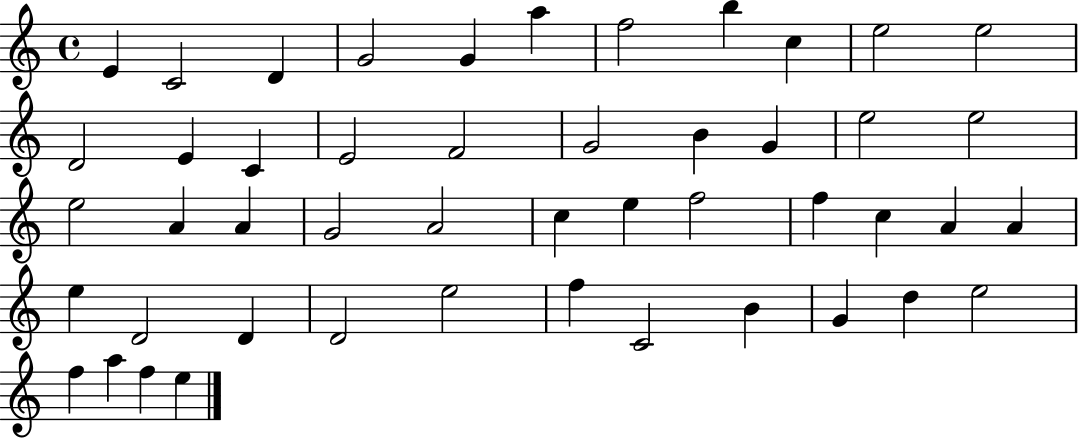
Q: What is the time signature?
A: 4/4